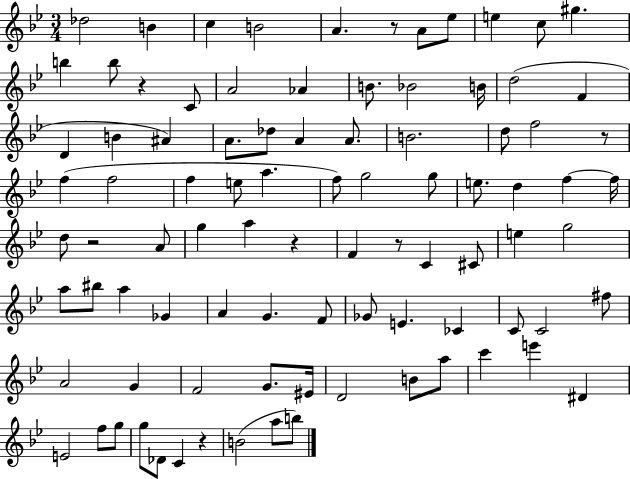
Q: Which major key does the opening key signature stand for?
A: Bb major